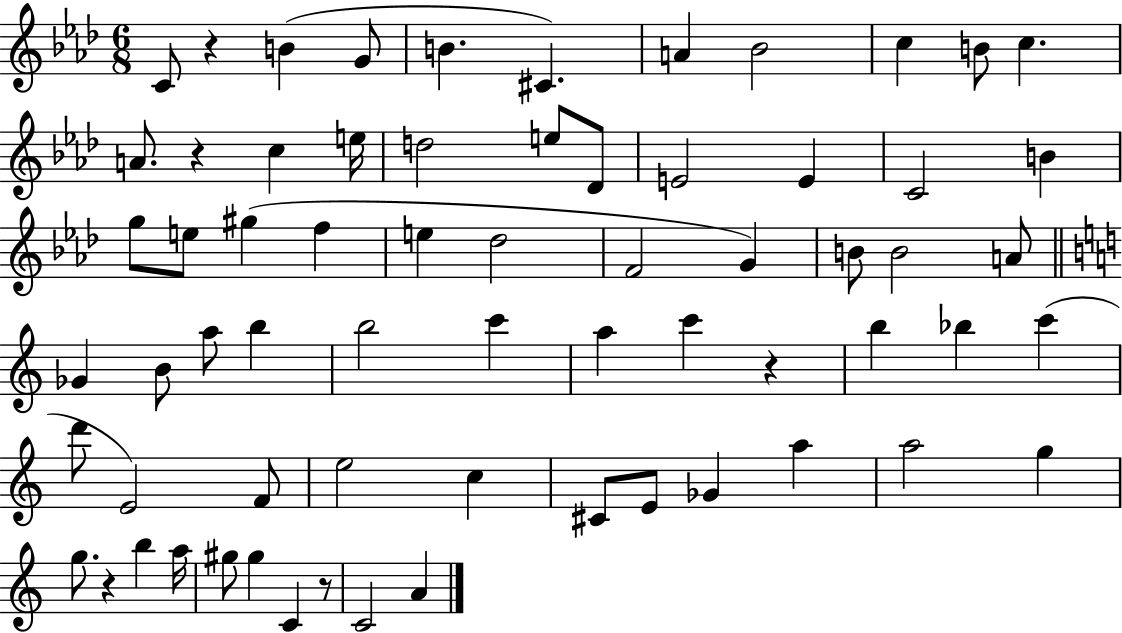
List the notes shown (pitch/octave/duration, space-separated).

C4/e R/q B4/q G4/e B4/q. C#4/q. A4/q Bb4/h C5/q B4/e C5/q. A4/e. R/q C5/q E5/s D5/h E5/e Db4/e E4/h E4/q C4/h B4/q G5/e E5/e G#5/q F5/q E5/q Db5/h F4/h G4/q B4/e B4/h A4/e Gb4/q B4/e A5/e B5/q B5/h C6/q A5/q C6/q R/q B5/q Bb5/q C6/q D6/e E4/h F4/e E5/h C5/q C#4/e E4/e Gb4/q A5/q A5/h G5/q G5/e. R/q B5/q A5/s G#5/e G#5/q C4/q R/e C4/h A4/q